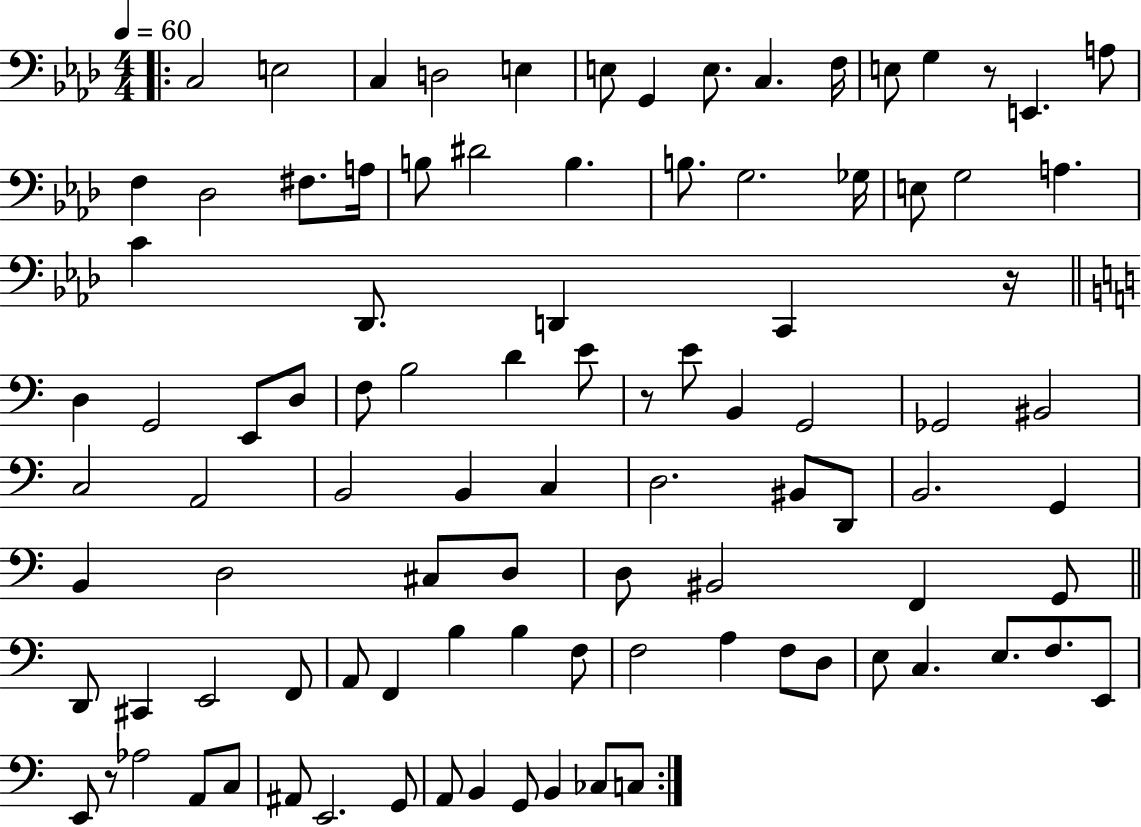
C3/h E3/h C3/q D3/h E3/q E3/e G2/q E3/e. C3/q. F3/s E3/e G3/q R/e E2/q. A3/e F3/q Db3/h F#3/e. A3/s B3/e D#4/h B3/q. B3/e. G3/h. Gb3/s E3/e G3/h A3/q. C4/q Db2/e. D2/q C2/q R/s D3/q G2/h E2/e D3/e F3/e B3/h D4/q E4/e R/e E4/e B2/q G2/h Gb2/h B#2/h C3/h A2/h B2/h B2/q C3/q D3/h. B#2/e D2/e B2/h. G2/q B2/q D3/h C#3/e D3/e D3/e B#2/h F2/q G2/e D2/e C#2/q E2/h F2/e A2/e F2/q B3/q B3/q F3/e F3/h A3/q F3/e D3/e E3/e C3/q. E3/e. F3/e. E2/e E2/e R/e Ab3/h A2/e C3/e A#2/e E2/h. G2/e A2/e B2/q G2/e B2/q Cb3/e C3/e